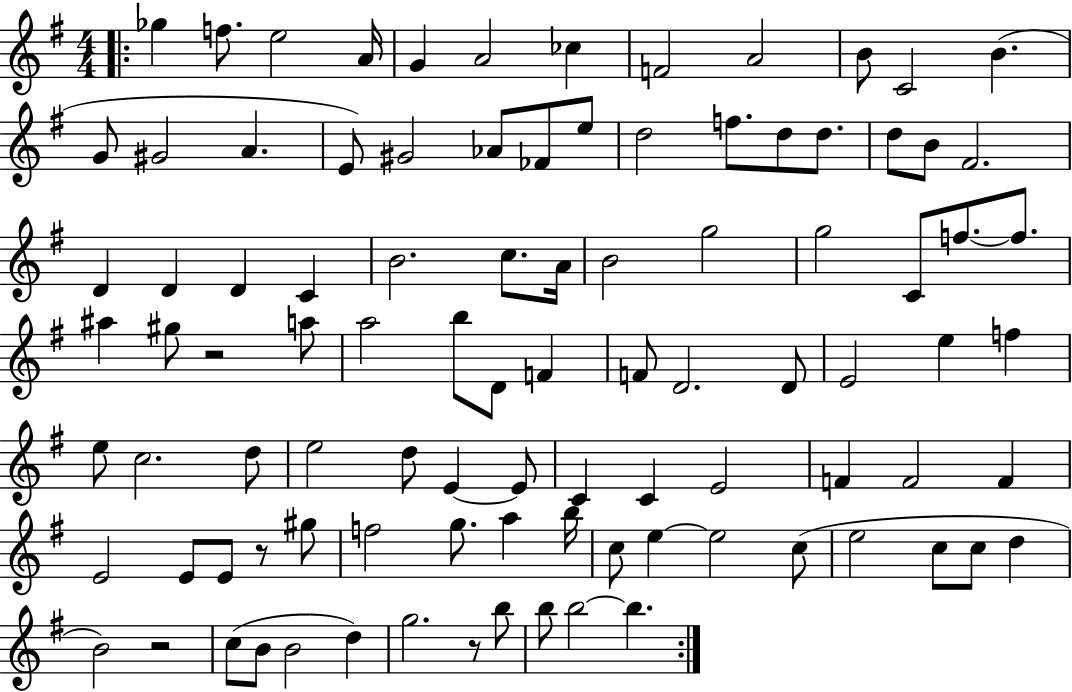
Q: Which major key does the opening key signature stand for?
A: G major